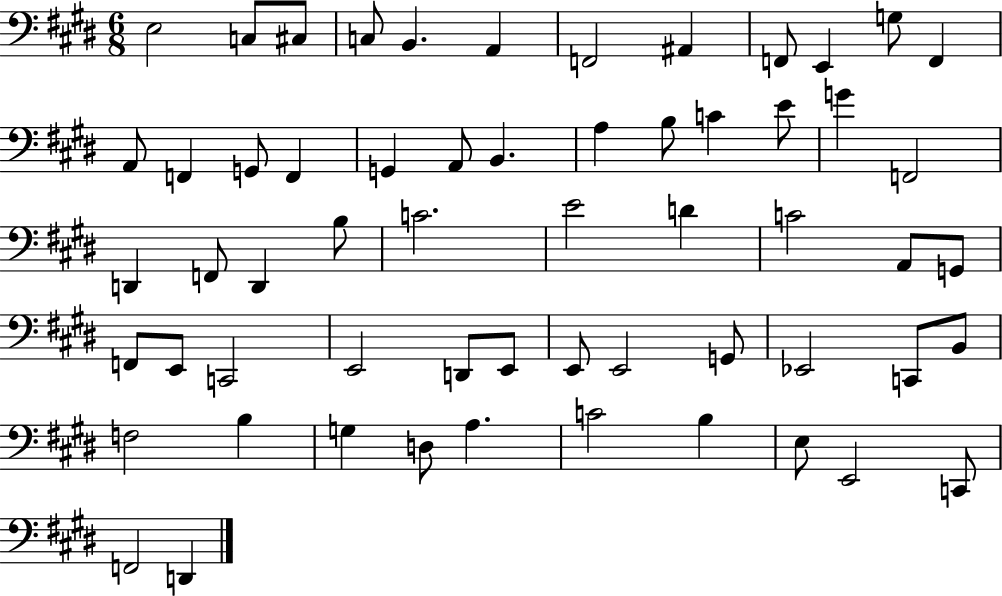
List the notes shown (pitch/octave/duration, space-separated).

E3/h C3/e C#3/e C3/e B2/q. A2/q F2/h A#2/q F2/e E2/q G3/e F2/q A2/e F2/q G2/e F2/q G2/q A2/e B2/q. A3/q B3/e C4/q E4/e G4/q F2/h D2/q F2/e D2/q B3/e C4/h. E4/h D4/q C4/h A2/e G2/e F2/e E2/e C2/h E2/h D2/e E2/e E2/e E2/h G2/e Eb2/h C2/e B2/e F3/h B3/q G3/q D3/e A3/q. C4/h B3/q E3/e E2/h C2/e F2/h D2/q